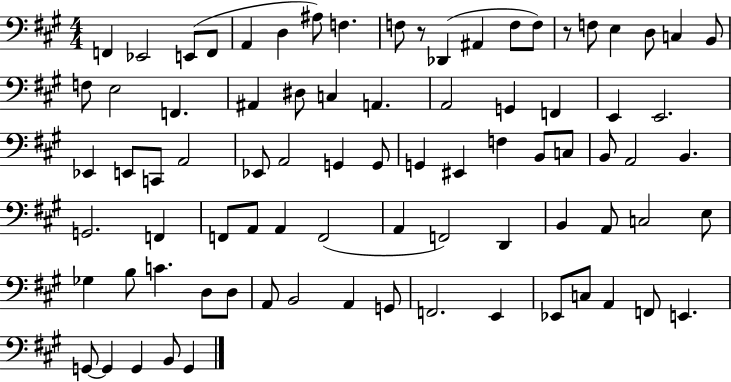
X:1
T:
M:4/4
L:1/8
K:A clef=bass
=F,,2 _E,,4 (=E,, =F,, | A,,2 D,2 ^A,) =F,3 | =F, z (_D,,2 ^A,,2 =F, =F,) | z =F, E,2 D, =C,2 B,, |
=F, E,4 =F,,3 | ^A,,2 ^D, =C,2 =A,,3 | A,,4 =G,,2 =F,,2 | E,,2 E,,6 |
_E,,2 =E,, =C,, A,,4 | _E,, A,,4 =G,,2 =G,, | =G,,2 ^E,,2 =F,2 B,, =C, | B,, A,,4 B,,3 |
=G,,6 =F,,2 | =F,, A,, A,,2 (=F,,4 | A,,2 =F,,4) D,,2 | B,,2 A,, =C,4 E, |
_G,2 B, =C3 D, D, | A,, B,,4 A,,2 =G,, | =F,,6 E,,2 | _E,, =C, A,,2 =F,, =E,,3 |
=G,,- =G,,2 =G,,2 B,, =G,,2 |]